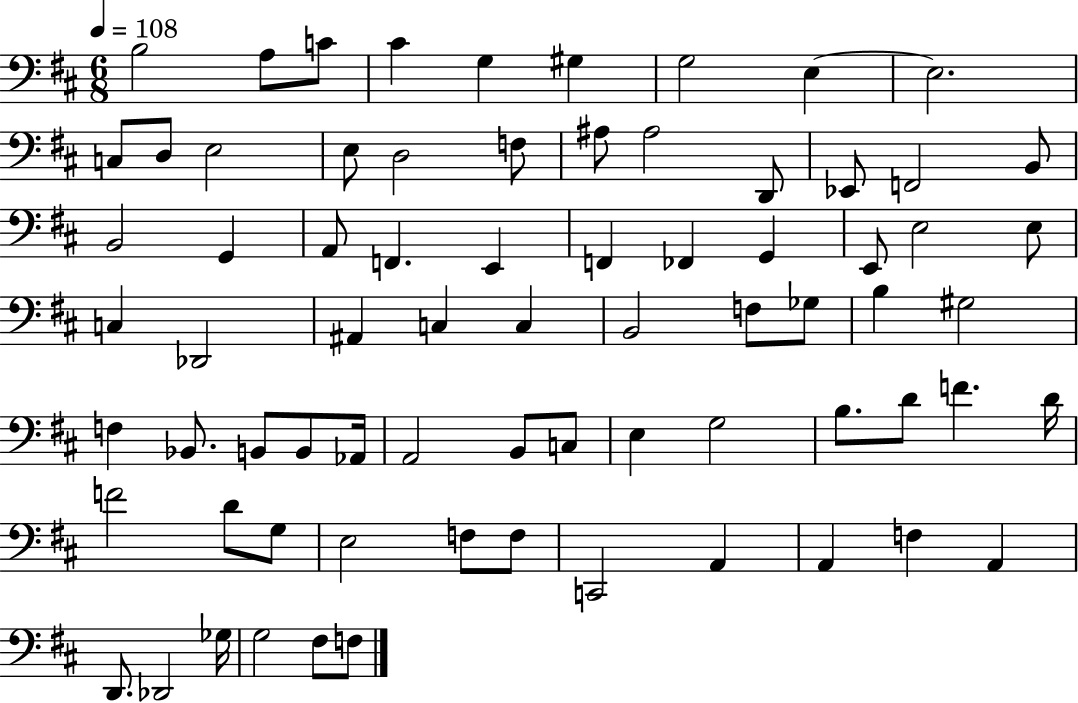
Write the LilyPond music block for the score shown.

{
  \clef bass
  \numericTimeSignature
  \time 6/8
  \key d \major
  \tempo 4 = 108
  b2 a8 c'8 | cis'4 g4 gis4 | g2 e4~ | e2. | \break c8 d8 e2 | e8 d2 f8 | ais8 ais2 d,8 | ees,8 f,2 b,8 | \break b,2 g,4 | a,8 f,4. e,4 | f,4 fes,4 g,4 | e,8 e2 e8 | \break c4 des,2 | ais,4 c4 c4 | b,2 f8 ges8 | b4 gis2 | \break f4 bes,8. b,8 b,8 aes,16 | a,2 b,8 c8 | e4 g2 | b8. d'8 f'4. d'16 | \break f'2 d'8 g8 | e2 f8 f8 | c,2 a,4 | a,4 f4 a,4 | \break d,8. des,2 ges16 | g2 fis8 f8 | \bar "|."
}